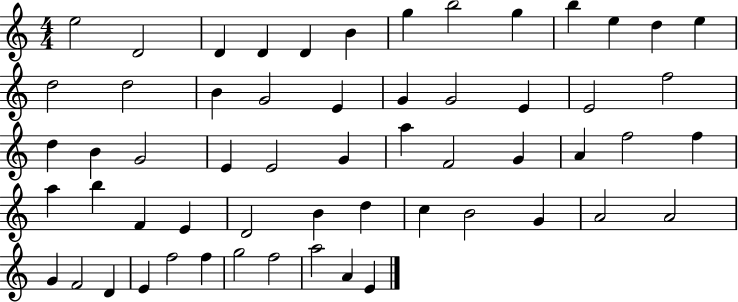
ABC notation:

X:1
T:
M:4/4
L:1/8
K:C
e4 D4 | D2 D2 D2 B2 | g2 b4 g2 | b2 e2 d2 e2 |
d4 d4 | B2 G4 E2 | G2 G4 E2 | E4 f4 |
d2 B2 G4 | E2 E4 G2 | a2 F4 G2 | A2 f4 f2 |
a2 b2 F2 E2 | D4 B2 d2 | c2 B4 G2 | A4 A4 |
G2 F4 D2 | E2 f4 f2 | g4 f4 | a4 A2 E2 |]